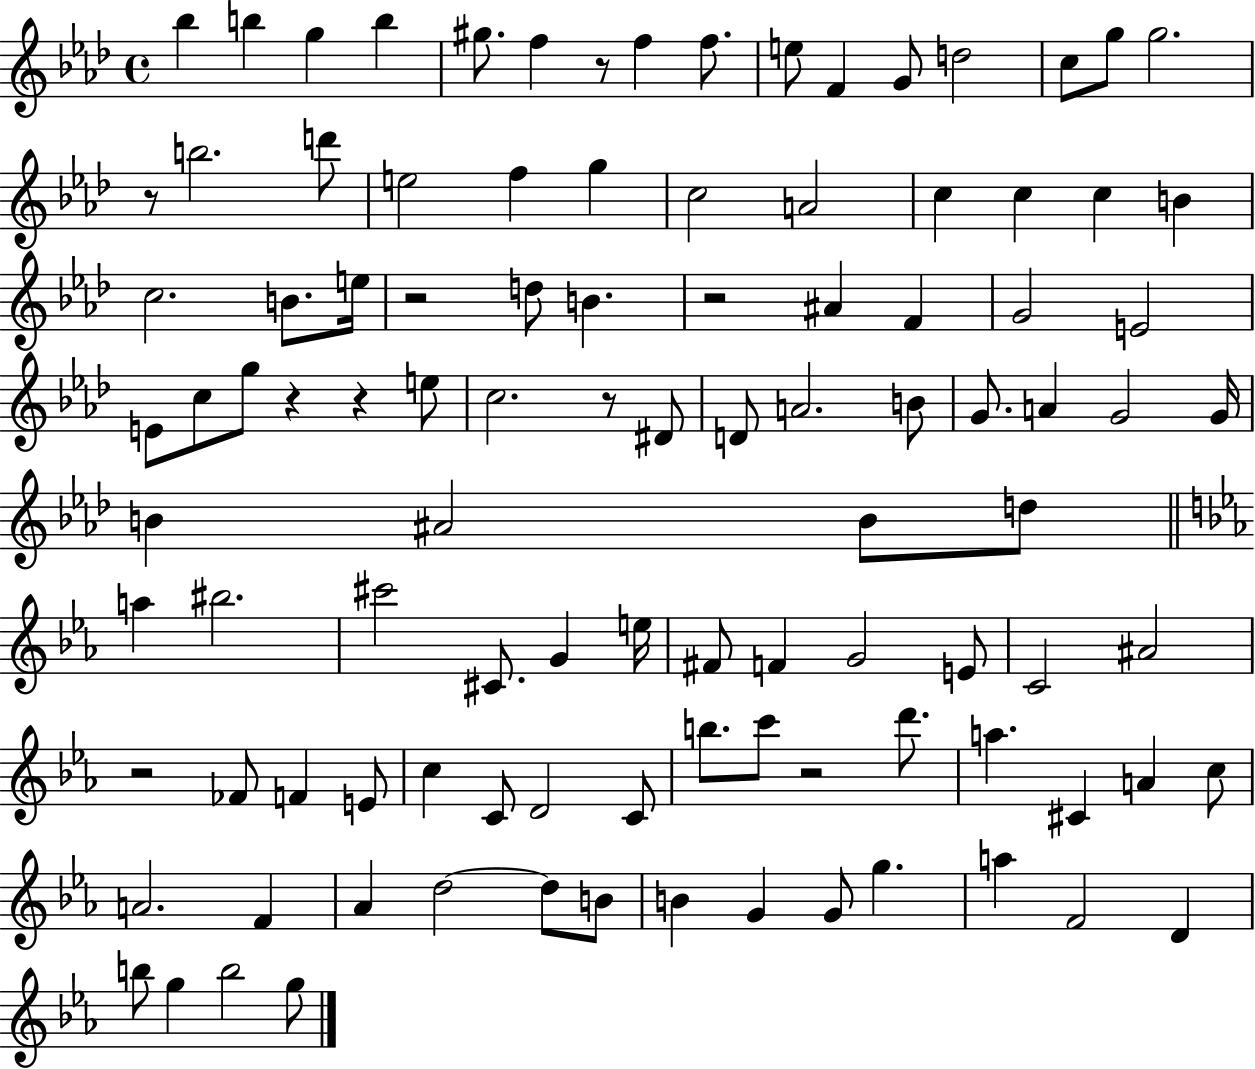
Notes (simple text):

Bb5/q B5/q G5/q B5/q G#5/e. F5/q R/e F5/q F5/e. E5/e F4/q G4/e D5/h C5/e G5/e G5/h. R/e B5/h. D6/e E5/h F5/q G5/q C5/h A4/h C5/q C5/q C5/q B4/q C5/h. B4/e. E5/s R/h D5/e B4/q. R/h A#4/q F4/q G4/h E4/h E4/e C5/e G5/e R/q R/q E5/e C5/h. R/e D#4/e D4/e A4/h. B4/e G4/e. A4/q G4/h G4/s B4/q A#4/h B4/e D5/e A5/q B#5/h. C#6/h C#4/e. G4/q E5/s F#4/e F4/q G4/h E4/e C4/h A#4/h R/h Fb4/e F4/q E4/e C5/q C4/e D4/h C4/e B5/e. C6/e R/h D6/e. A5/q. C#4/q A4/q C5/e A4/h. F4/q Ab4/q D5/h D5/e B4/e B4/q G4/q G4/e G5/q. A5/q F4/h D4/q B5/e G5/q B5/h G5/e